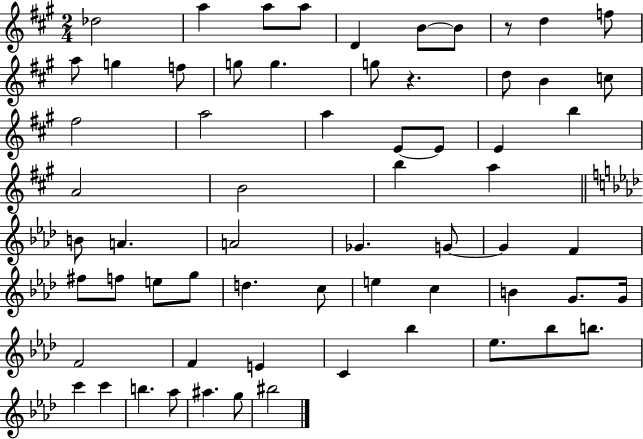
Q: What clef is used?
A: treble